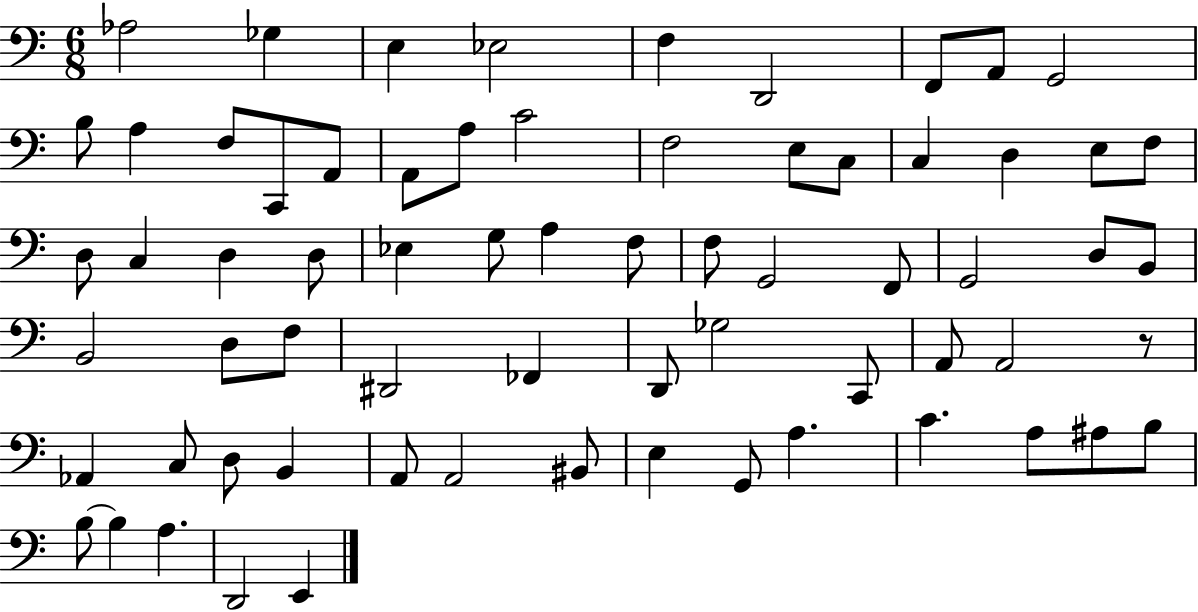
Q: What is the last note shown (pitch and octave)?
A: E2